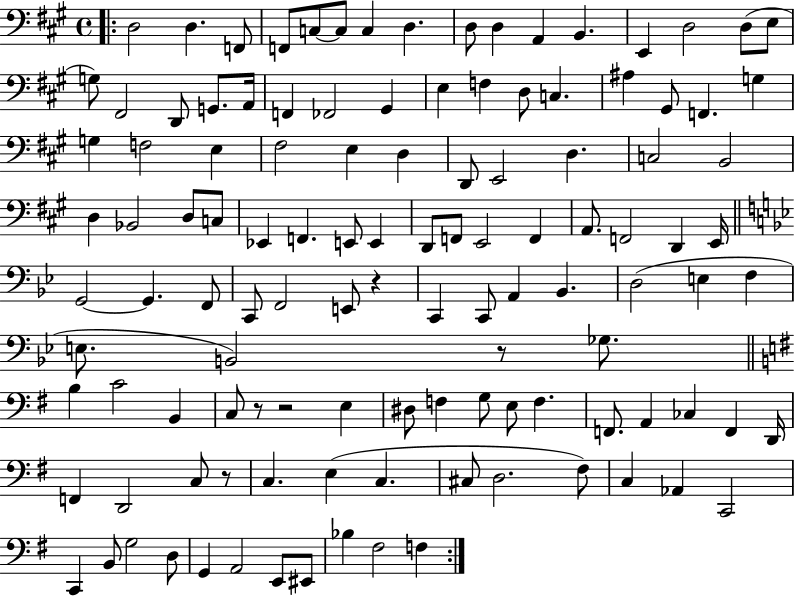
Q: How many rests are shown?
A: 5